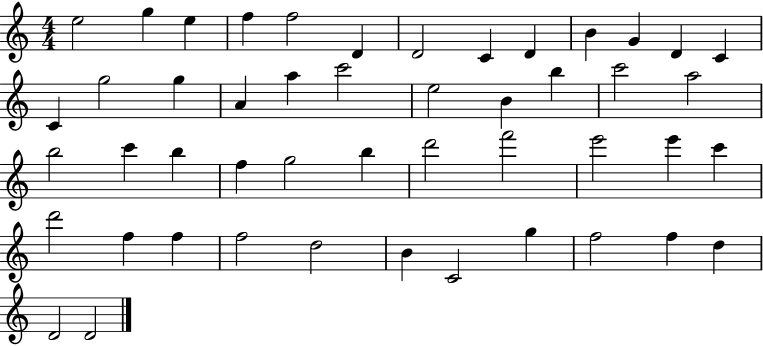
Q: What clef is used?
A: treble